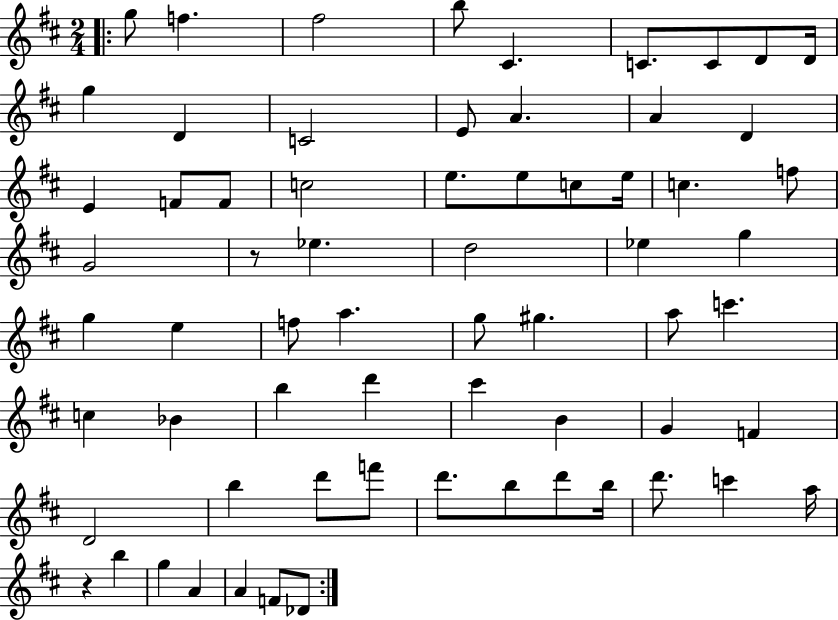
G5/e F5/q. F#5/h B5/e C#4/q. C4/e. C4/e D4/e D4/s G5/q D4/q C4/h E4/e A4/q. A4/q D4/q E4/q F4/e F4/e C5/h E5/e. E5/e C5/e E5/s C5/q. F5/e G4/h R/e Eb5/q. D5/h Eb5/q G5/q G5/q E5/q F5/e A5/q. G5/e G#5/q. A5/e C6/q. C5/q Bb4/q B5/q D6/q C#6/q B4/q G4/q F4/q D4/h B5/q D6/e F6/e D6/e. B5/e D6/e B5/s D6/e. C6/q A5/s R/q B5/q G5/q A4/q A4/q F4/e Db4/e